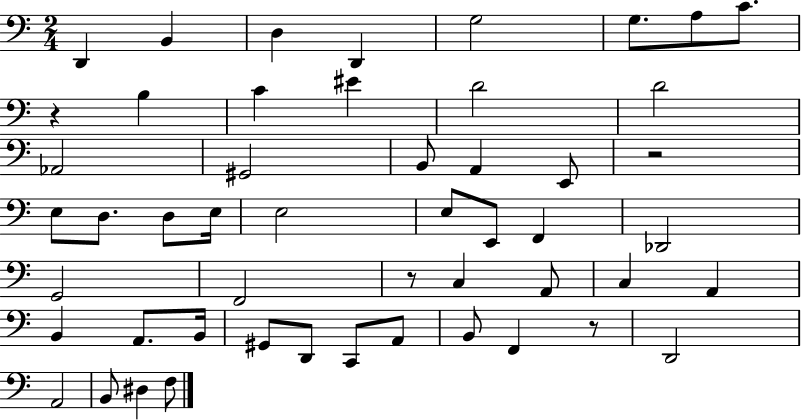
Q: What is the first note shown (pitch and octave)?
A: D2